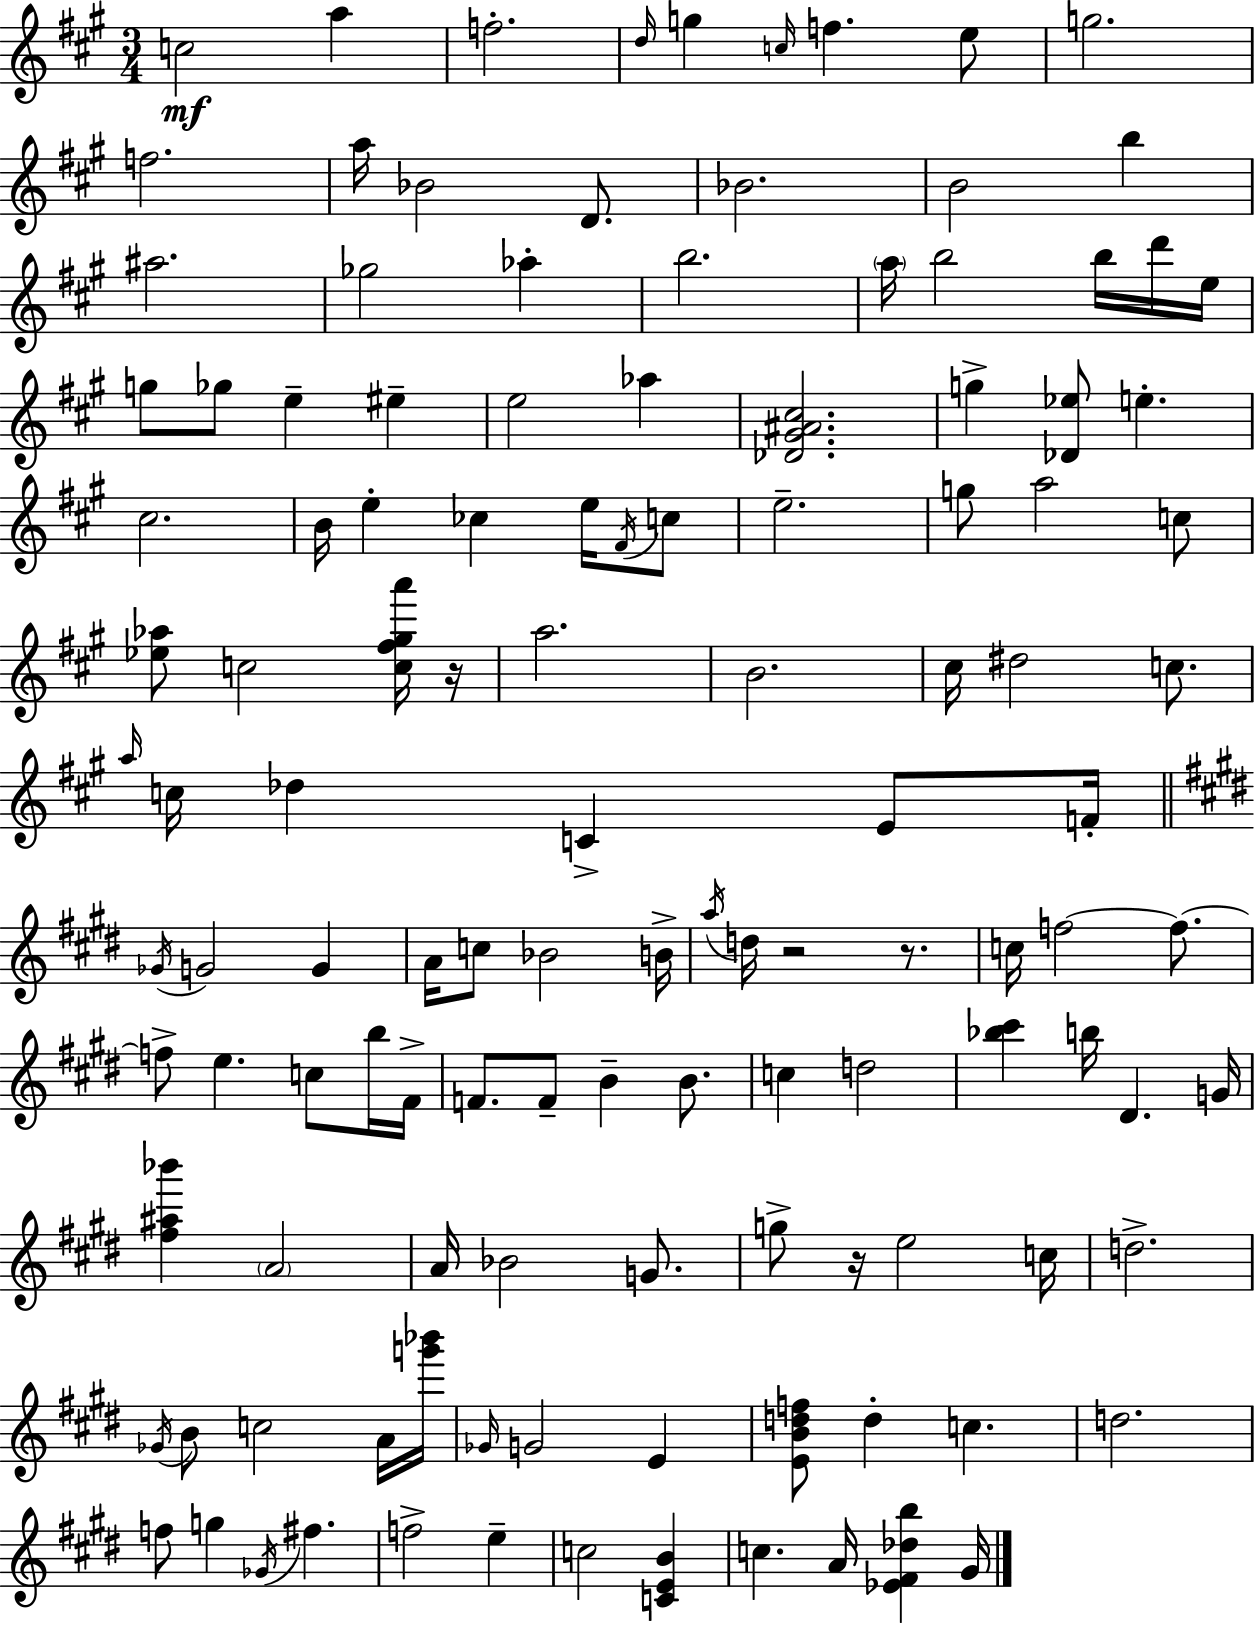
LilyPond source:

{
  \clef treble
  \numericTimeSignature
  \time 3/4
  \key a \major
  c''2\mf a''4 | f''2.-. | \grace { d''16 } g''4 \grace { c''16 } f''4. e''8 | g''2. | \break f''2. | a''16 bes'2 d'8. | bes'2. | b'2 b''4 | \break ais''2. | ges''2 aes''4-. | b''2. | \parenthesize a''16 b''2 b''16 d'''16 e''16 | \break g''8 ges''8 e''4-- eis''4-- | e''2 aes''4 | <des' gis' ais' cis''>2. | g''4-> <des' ees''>8 e''4.-. | \break cis''2. | b'16 e''4-. ces''4 e''16 \acciaccatura { fis'16 } c''8 | e''2.-- | g''8 a''2 c''8 | \break <ees'' aes''>8 c''2 <c'' fis'' gis'' a'''>16 r16 | a''2. | b'2. | cis''16 dis''2 c''8. | \break \grace { a''16 } c''16 des''4 c'4-> e'8 f'16-. | \bar "||" \break \key e \major \acciaccatura { ges'16 } g'2 g'4 | a'16 c''8 bes'2 b'16-> | \acciaccatura { a''16 } d''16 r2 r8. | c''16 f''2~ f''8.~ | \break f''8-> e''4. c''8 b''16 fis'16-> | f'8. f'8-- b'4-- b'8. | c''4 d''2 | <bes'' cis'''>4 b''16 dis'4. g'16 | \break <fis'' ais'' bes'''>4 \parenthesize a'2 | a'16 bes'2 g'8. | g''8-> r16 e''2 c''16 | d''2.-> | \break \acciaccatura { ges'16 } b'8 c''2 a'16 <g''' bes'''>16 | \grace { ges'16 } g'2 e'4 | <e' b' d'' f''>8 d''4-. c''4. | d''2. | \break f''8 g''4 \acciaccatura { ges'16 } fis''4. | f''2-> e''4-- | c''2 <c' e' b'>4 | c''4. a'16 <ees' fis' des'' b''>4 gis'16 | \break \bar "|."
}